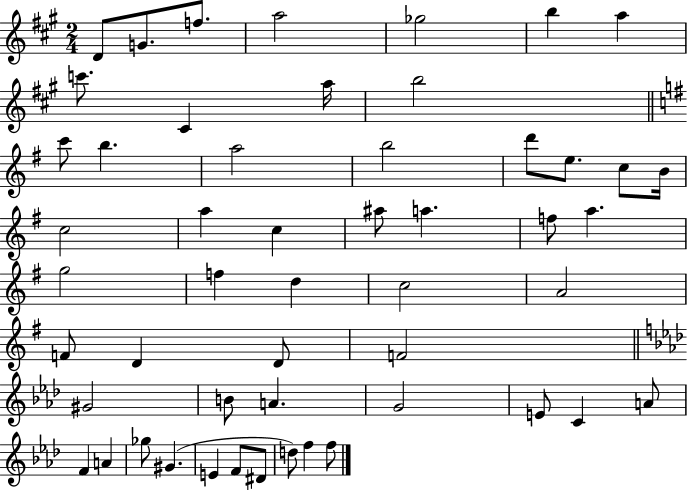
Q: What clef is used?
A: treble